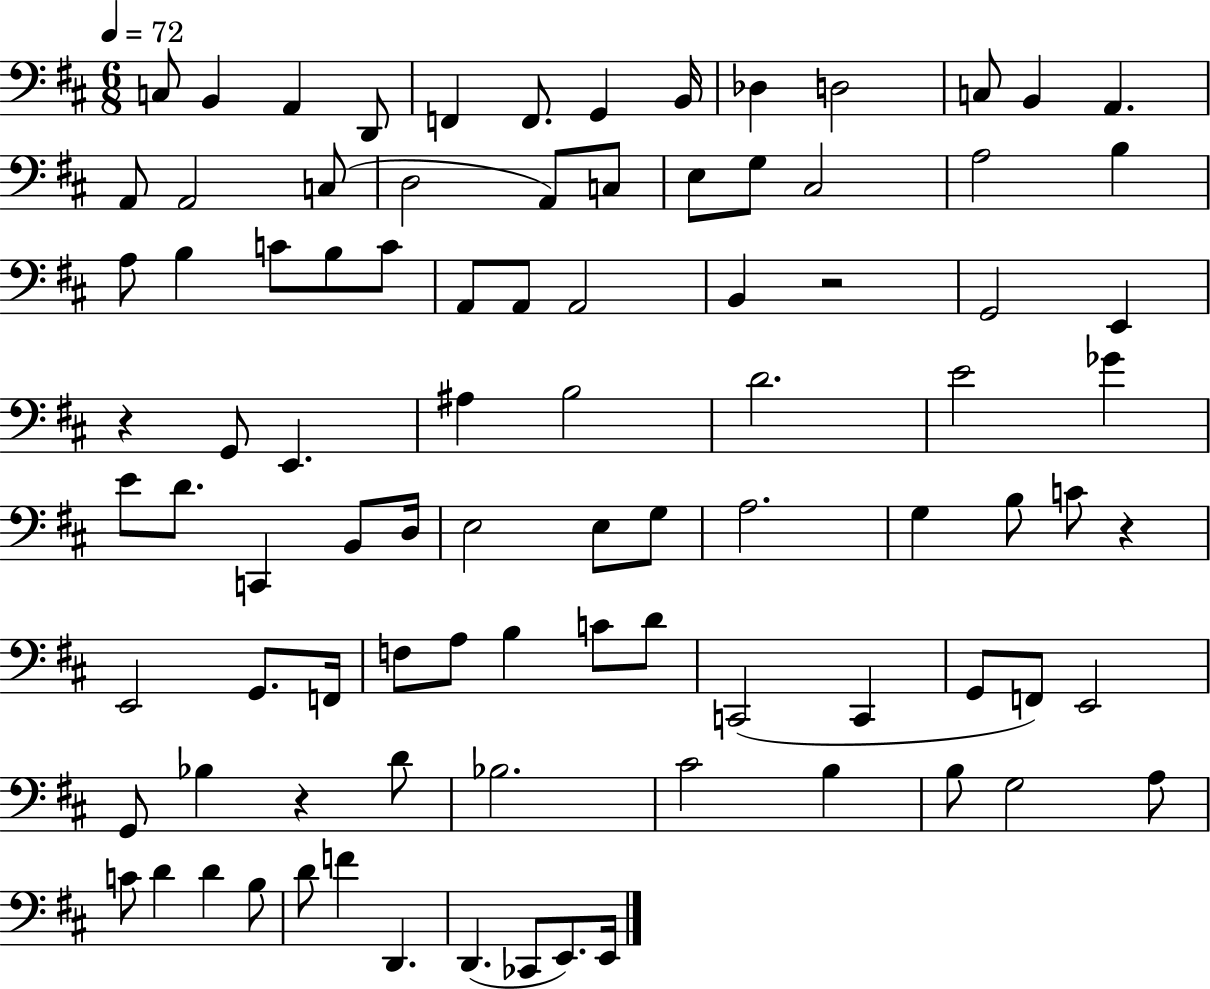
X:1
T:
M:6/8
L:1/8
Q:1/4=72
K:D clef=bass
=C, B,,2 A,,2 D,, | =F,,2 =F,,3/2 G,,2 B,,/2 | _D,2 =D,4 | =C, B,,2 A,,3 |
A,, A,,4 (=C, | D,4 A,,) =C, | E, G, C,4 | A,4 B,2 |
A, B,2 =C B, =C | A,, A,, A,,4 | B,,2 z4 | G,,4 E,,2 |
z2 G,, E,,3 | ^A,2 B,4 | D6 | E4 _G2 |
E D3/2 =C,,2 B,, D,/2 | E,4 E, G, | A,6 | G,2 B, =C z2 |
E,,4 G,,3/2 =F,,/2 | =F, A, B,2 =C D | (=C,,4 =C,,2 | G,, =F,,) E,,4 |
G,, _B,2 z2 D | _B,6 | C4 B,2 | B, G,4 A, |
=C D2 D2 B, | D =F2 D,,3 | (D,,3 _C,, E,,3/2) E,,/2 |]